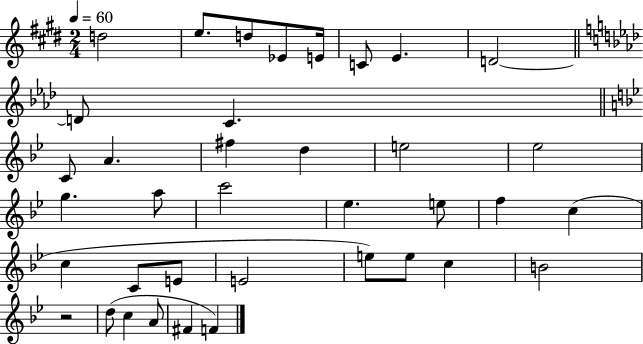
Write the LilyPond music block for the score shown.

{
  \clef treble
  \numericTimeSignature
  \time 2/4
  \key e \major
  \tempo 4 = 60
  d''2 | e''8. d''8 ees'8 e'16 | c'8 e'4. | d'2~ | \break \bar "||" \break \key aes \major d'8 c'4. | \bar "||" \break \key g \minor c'8 a'4. | fis''4 d''4 | e''2 | ees''2 | \break g''4. a''8 | c'''2 | ees''4. e''8 | f''4 c''4( | \break c''4 c'8 e'8 | e'2 | e''8) e''8 c''4 | b'2 | \break r2 | d''8( c''4 a'8 | fis'4 f'4) | \bar "|."
}